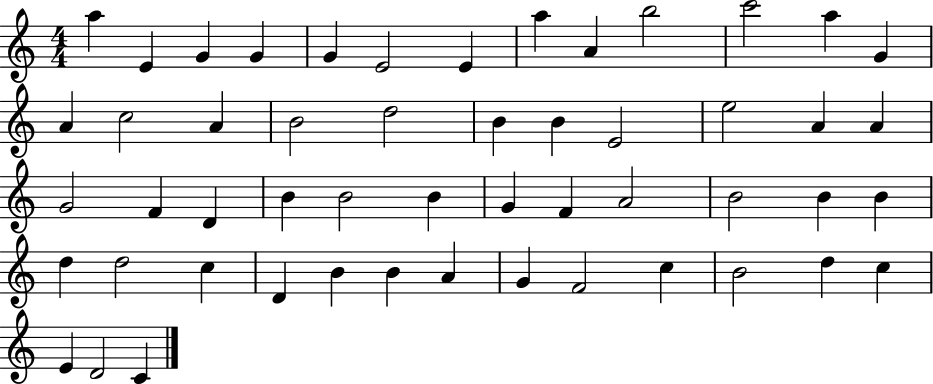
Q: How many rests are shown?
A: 0